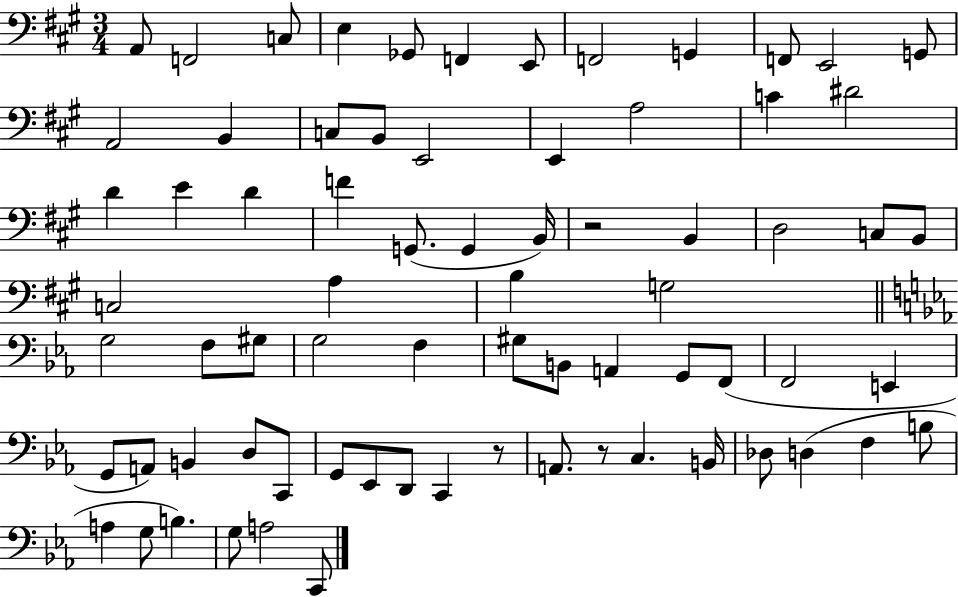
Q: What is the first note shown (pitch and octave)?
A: A2